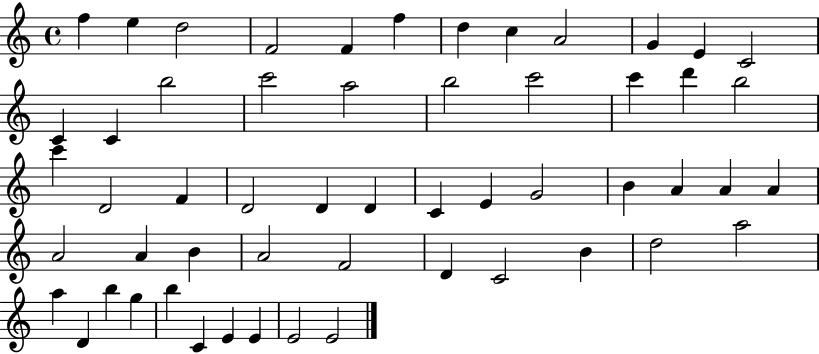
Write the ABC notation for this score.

X:1
T:
M:C
L:1/8
K:C
f2 e2 d4 | F4 F2 f2 | d2 c2 A4 | G2 E2 C4 |
C2 C2 b4 | c'4 a4 | b4 c'4 | c'2 d'2 b4 |
c'2 D4 F2 | D4 D2 D2 | C2 E2 G4 | B2 A2 A2 A2 |
A4 A2 B2 | A4 F4 | D2 C4 B2 | d4 a4 |
a2 D2 b2 g2 | b2 C2 E2 E2 | E4 E4 |]